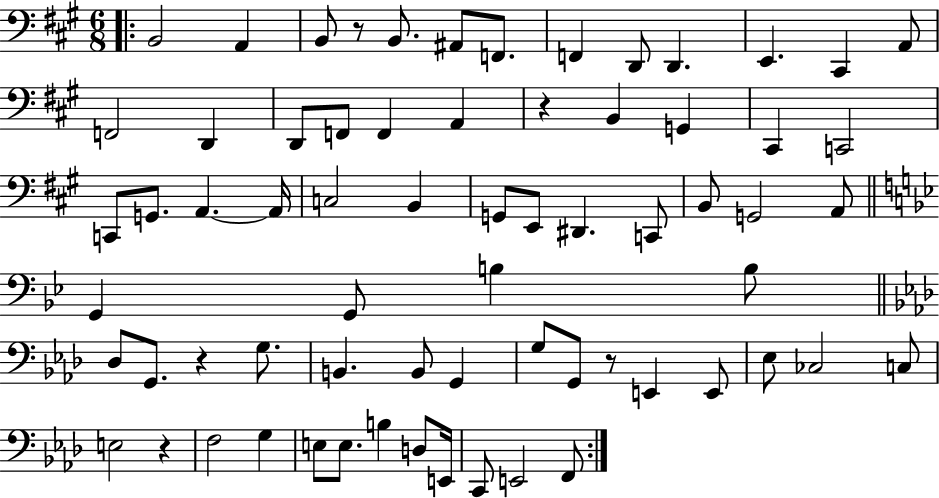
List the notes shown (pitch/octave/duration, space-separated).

B2/h A2/q B2/e R/e B2/e. A#2/e F2/e. F2/q D2/e D2/q. E2/q. C#2/q A2/e F2/h D2/q D2/e F2/e F2/q A2/q R/q B2/q G2/q C#2/q C2/h C2/e G2/e. A2/q. A2/s C3/h B2/q G2/e E2/e D#2/q. C2/e B2/e G2/h A2/e G2/q G2/e B3/q B3/e Db3/e G2/e. R/q G3/e. B2/q. B2/e G2/q G3/e G2/e R/e E2/q E2/e Eb3/e Cb3/h C3/e E3/h R/q F3/h G3/q E3/e E3/e. B3/q D3/e E2/s C2/e E2/h F2/e